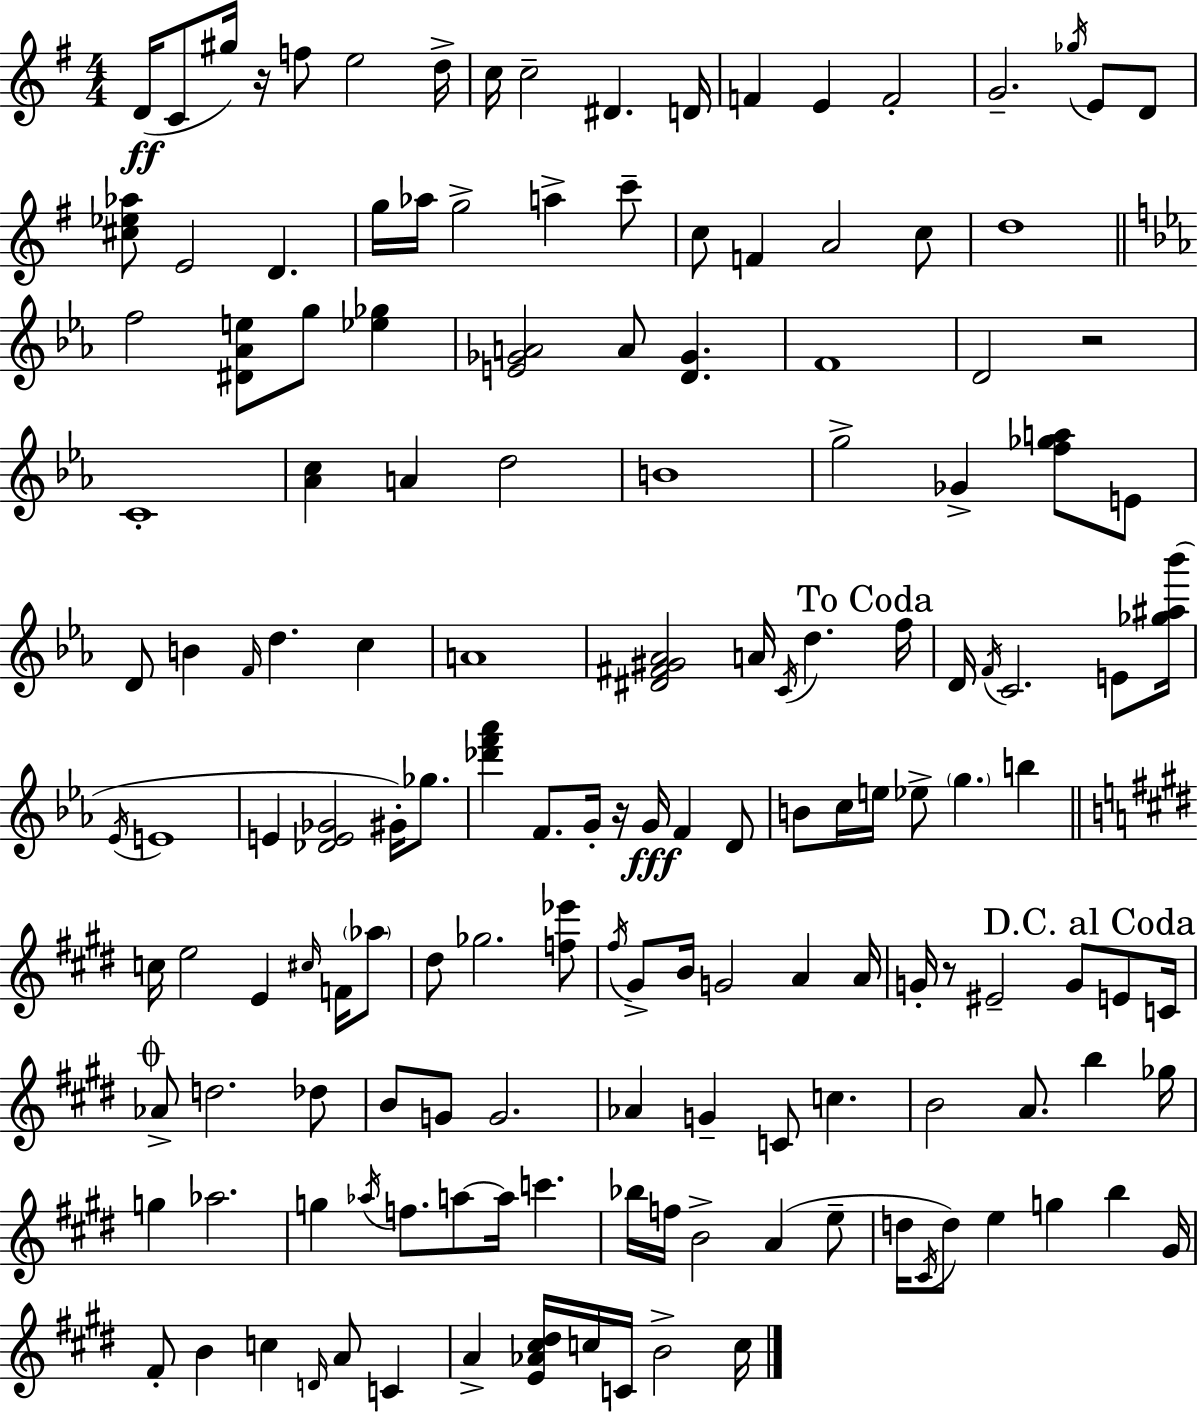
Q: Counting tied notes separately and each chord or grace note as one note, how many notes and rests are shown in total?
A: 152